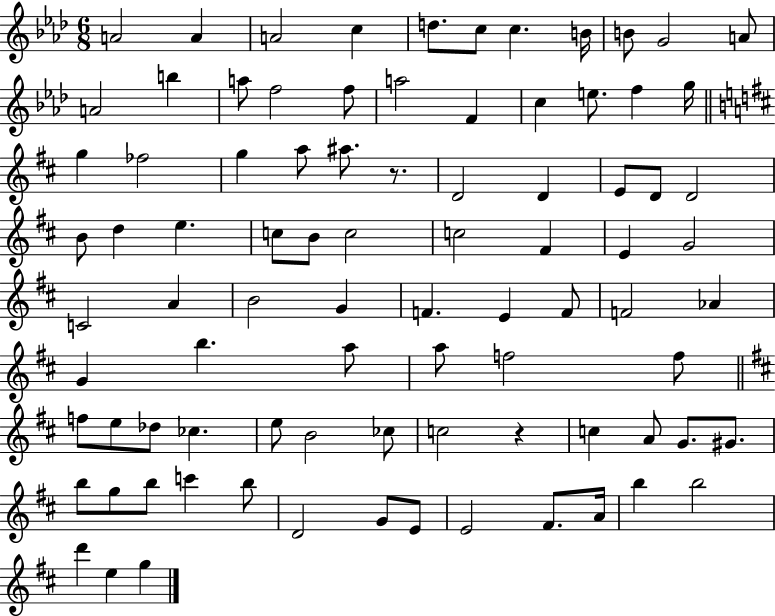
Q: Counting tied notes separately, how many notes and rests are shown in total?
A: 87